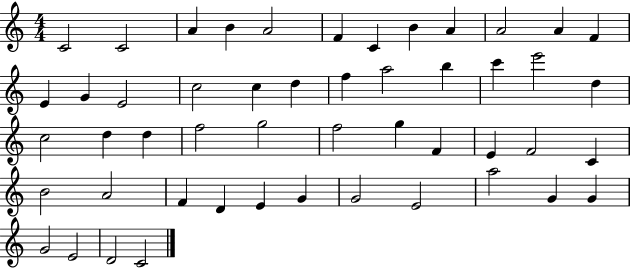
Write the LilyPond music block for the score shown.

{
  \clef treble
  \numericTimeSignature
  \time 4/4
  \key c \major
  c'2 c'2 | a'4 b'4 a'2 | f'4 c'4 b'4 a'4 | a'2 a'4 f'4 | \break e'4 g'4 e'2 | c''2 c''4 d''4 | f''4 a''2 b''4 | c'''4 e'''2 d''4 | \break c''2 d''4 d''4 | f''2 g''2 | f''2 g''4 f'4 | e'4 f'2 c'4 | \break b'2 a'2 | f'4 d'4 e'4 g'4 | g'2 e'2 | a''2 g'4 g'4 | \break g'2 e'2 | d'2 c'2 | \bar "|."
}